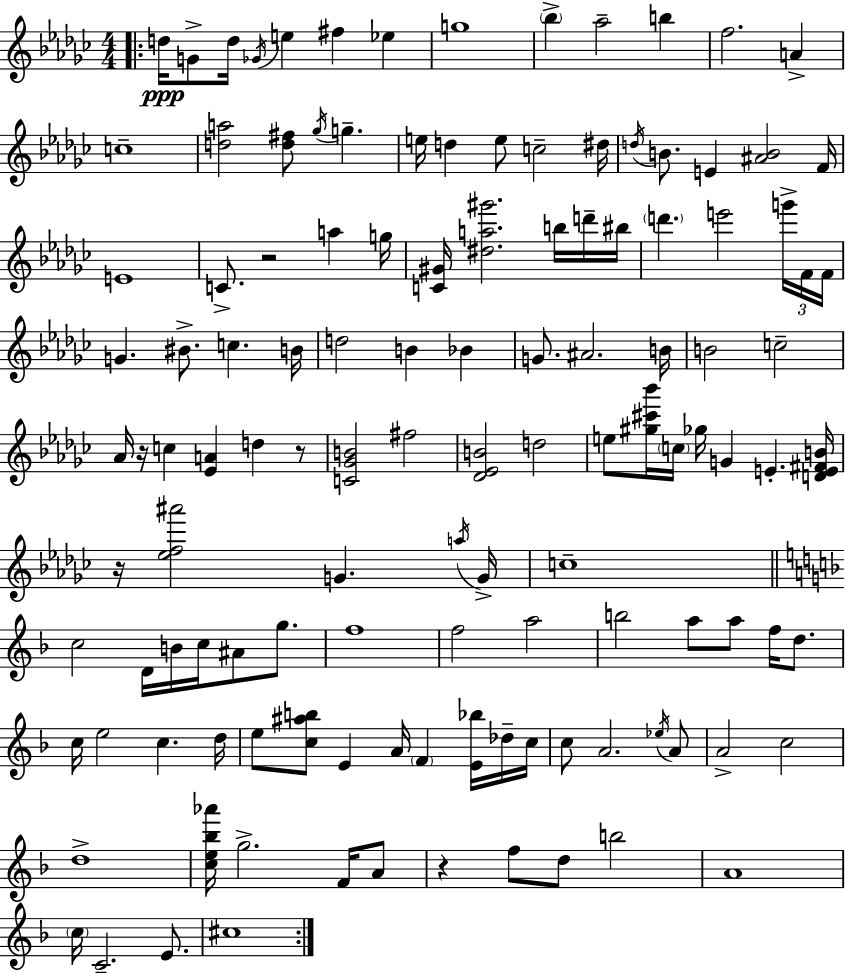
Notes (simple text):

D5/s G4/e D5/s {Gb4/s} E5/q F#5/q Eb5/q G5/w Bb5/q Ab5/h B5/q F5/h. A4/q C5/w [D5,A5]/h [D5,F#5]/e {Gb5/s} G5/q. E5/s D5/q E5/e C5/h D#5/s {D5/s} B4/e. E4/q [A#4,B4]/h F4/s E4/w C4/e. R/h A5/q G5/s [C4,G#4]/s [D#5,A5,G#6]/h. B5/s D6/s B#5/s D6/q. E6/h 3(G6/s F4/s F4/s) G4/q. B#4/e. C5/q. B4/s D5/h B4/q Bb4/q G4/e. A#4/h. B4/s B4/h C5/h Ab4/s R/s C5/q [Eb4,A4]/q D5/q R/e [C4,Gb4,B4]/h F#5/h [Db4,Eb4,B4]/h D5/h E5/e [G#5,C#6,Bb6]/s C5/s Gb5/s G4/q E4/q. [D4,E4,F#4,B4]/s R/s [Eb5,F5,A#6]/h G4/q. {A5/s} G4/s C5/w C5/h D4/s B4/s C5/s A#4/e G5/e. F5/w F5/h A5/h B5/h A5/e A5/e F5/s D5/e. C5/s E5/h C5/q. D5/s E5/e [C5,A#5,B5]/e E4/q A4/s F4/q [E4,Bb5]/s Db5/s C5/s C5/e A4/h. {Eb5/s} A4/e A4/h C5/h D5/w [C5,E5,Bb5,Ab6]/s G5/h. F4/s A4/e R/q F5/e D5/e B5/h A4/w C5/s C4/h. E4/e. C#5/w